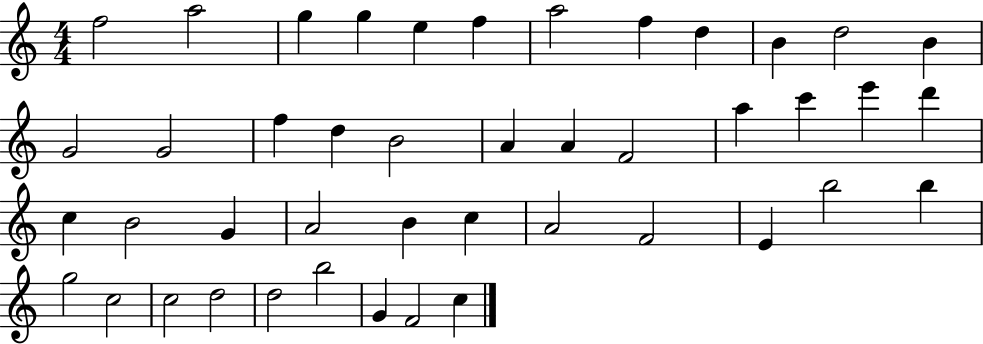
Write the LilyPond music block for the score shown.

{
  \clef treble
  \numericTimeSignature
  \time 4/4
  \key c \major
  f''2 a''2 | g''4 g''4 e''4 f''4 | a''2 f''4 d''4 | b'4 d''2 b'4 | \break g'2 g'2 | f''4 d''4 b'2 | a'4 a'4 f'2 | a''4 c'''4 e'''4 d'''4 | \break c''4 b'2 g'4 | a'2 b'4 c''4 | a'2 f'2 | e'4 b''2 b''4 | \break g''2 c''2 | c''2 d''2 | d''2 b''2 | g'4 f'2 c''4 | \break \bar "|."
}